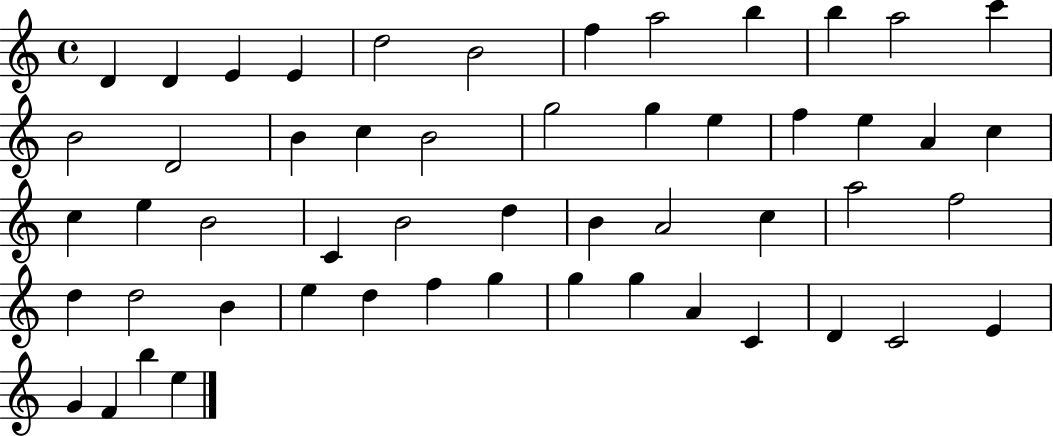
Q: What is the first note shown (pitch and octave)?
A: D4